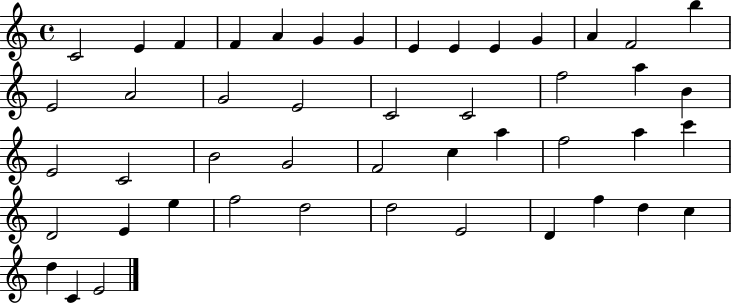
X:1
T:
M:C
L:1/8
K:C
C4 E2 F2 | F2 A2 G2 G2 | E2 E2 E2 G2 | A2 F4 b2 |
E4 A4 | G4 E4 | C4 C4 | f4 a2 B2 |
E4 C4 | B4 G4 | F4 c2 a2 | f4 a2 c'2 |
D4 E2 e2 | f4 d4 | d4 E4 | D2 f2 d2 c2 |
d2 C2 E4 |]